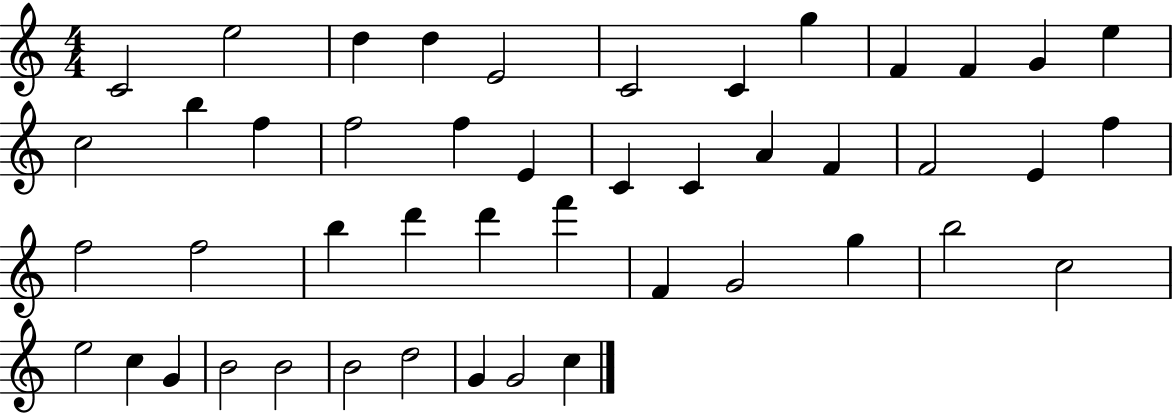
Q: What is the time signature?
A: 4/4